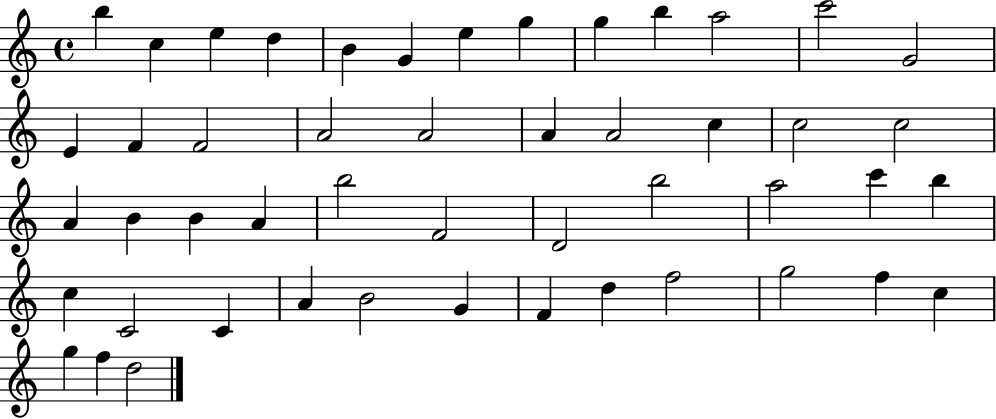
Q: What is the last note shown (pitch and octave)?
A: D5